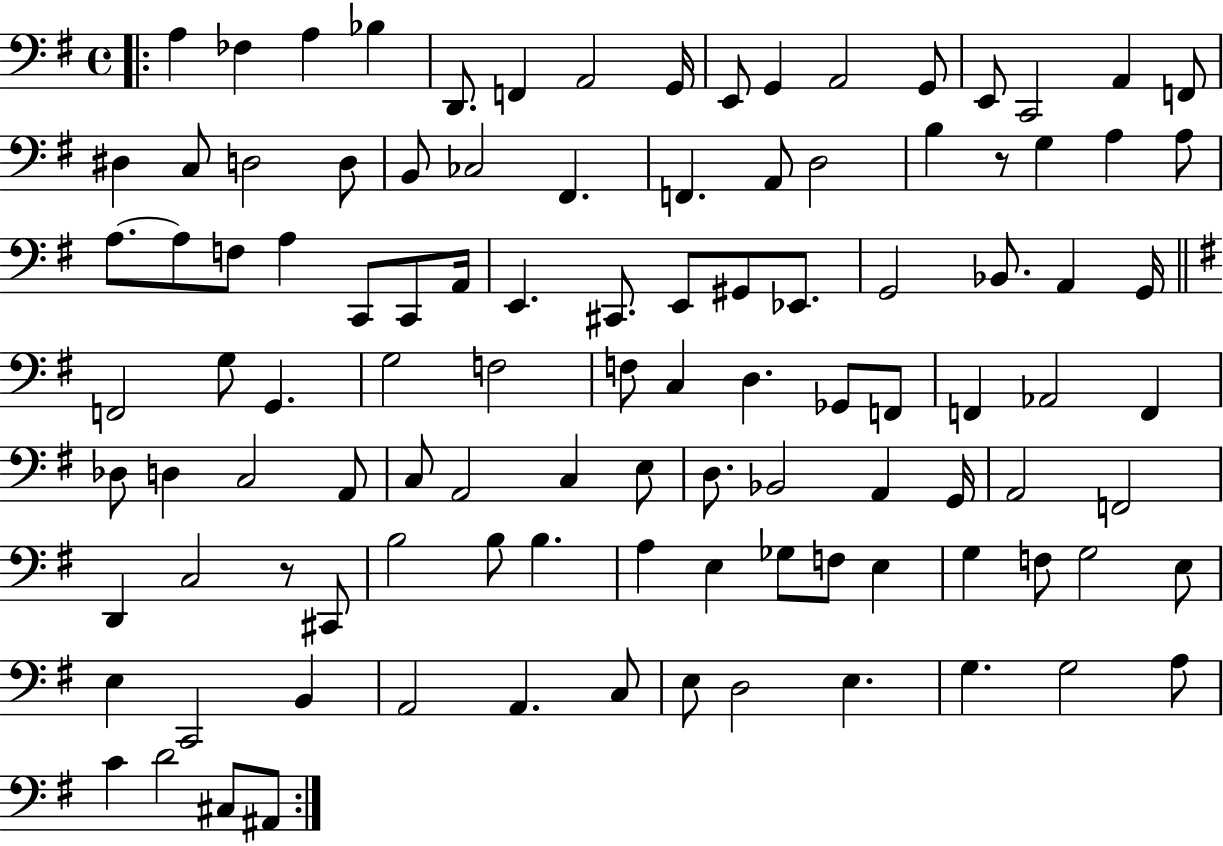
A3/q Fb3/q A3/q Bb3/q D2/e. F2/q A2/h G2/s E2/e G2/q A2/h G2/e E2/e C2/h A2/q F2/e D#3/q C3/e D3/h D3/e B2/e Cb3/h F#2/q. F2/q. A2/e D3/h B3/q R/e G3/q A3/q A3/e A3/e. A3/e F3/e A3/q C2/e C2/e A2/s E2/q. C#2/e. E2/e G#2/e Eb2/e. G2/h Bb2/e. A2/q G2/s F2/h G3/e G2/q. G3/h F3/h F3/e C3/q D3/q. Gb2/e F2/e F2/q Ab2/h F2/q Db3/e D3/q C3/h A2/e C3/e A2/h C3/q E3/e D3/e. Bb2/h A2/q G2/s A2/h F2/h D2/q C3/h R/e C#2/e B3/h B3/e B3/q. A3/q E3/q Gb3/e F3/e E3/q G3/q F3/e G3/h E3/e E3/q C2/h B2/q A2/h A2/q. C3/e E3/e D3/h E3/q. G3/q. G3/h A3/e C4/q D4/h C#3/e A#2/e